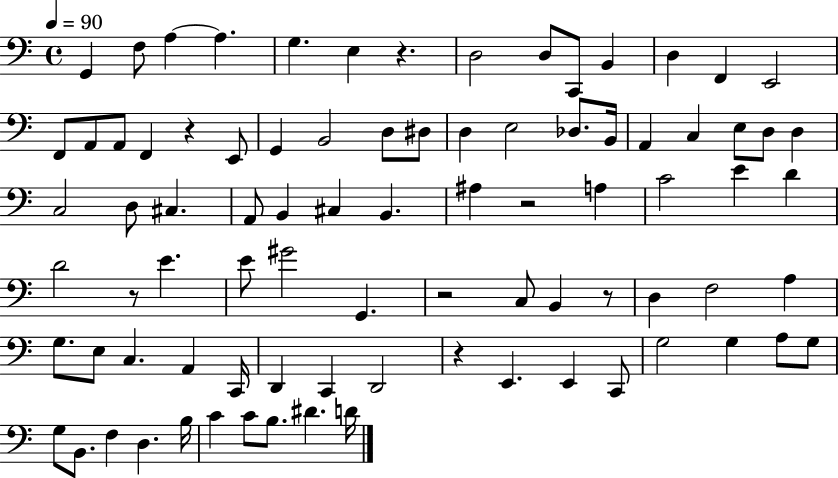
{
  \clef bass
  \time 4/4
  \defaultTimeSignature
  \key c \major
  \tempo 4 = 90
  g,4 f8 a4~ a4. | g4. e4 r4. | d2 d8 c,8 b,4 | d4 f,4 e,2 | \break f,8 a,8 a,8 f,4 r4 e,8 | g,4 b,2 d8 dis8 | d4 e2 des8. b,16 | a,4 c4 e8 d8 d4 | \break c2 d8 cis4. | a,8 b,4 cis4 b,4. | ais4 r2 a4 | c'2 e'4 d'4 | \break d'2 r8 e'4. | e'8 gis'2 g,4. | r2 c8 b,4 r8 | d4 f2 a4 | \break g8. e8 c4. a,4 c,16 | d,4 c,4 d,2 | r4 e,4. e,4 c,8 | g2 g4 a8 g8 | \break g8 b,8. f4 d4. b16 | c'4 c'8 b8. dis'4. d'16 | \bar "|."
}